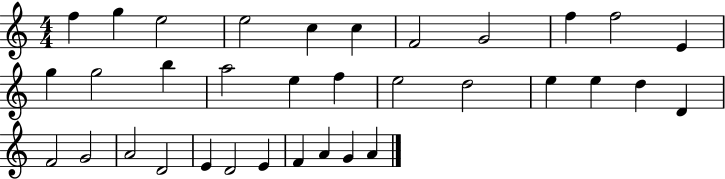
{
  \clef treble
  \numericTimeSignature
  \time 4/4
  \key c \major
  f''4 g''4 e''2 | e''2 c''4 c''4 | f'2 g'2 | f''4 f''2 e'4 | \break g''4 g''2 b''4 | a''2 e''4 f''4 | e''2 d''2 | e''4 e''4 d''4 d'4 | \break f'2 g'2 | a'2 d'2 | e'4 d'2 e'4 | f'4 a'4 g'4 a'4 | \break \bar "|."
}